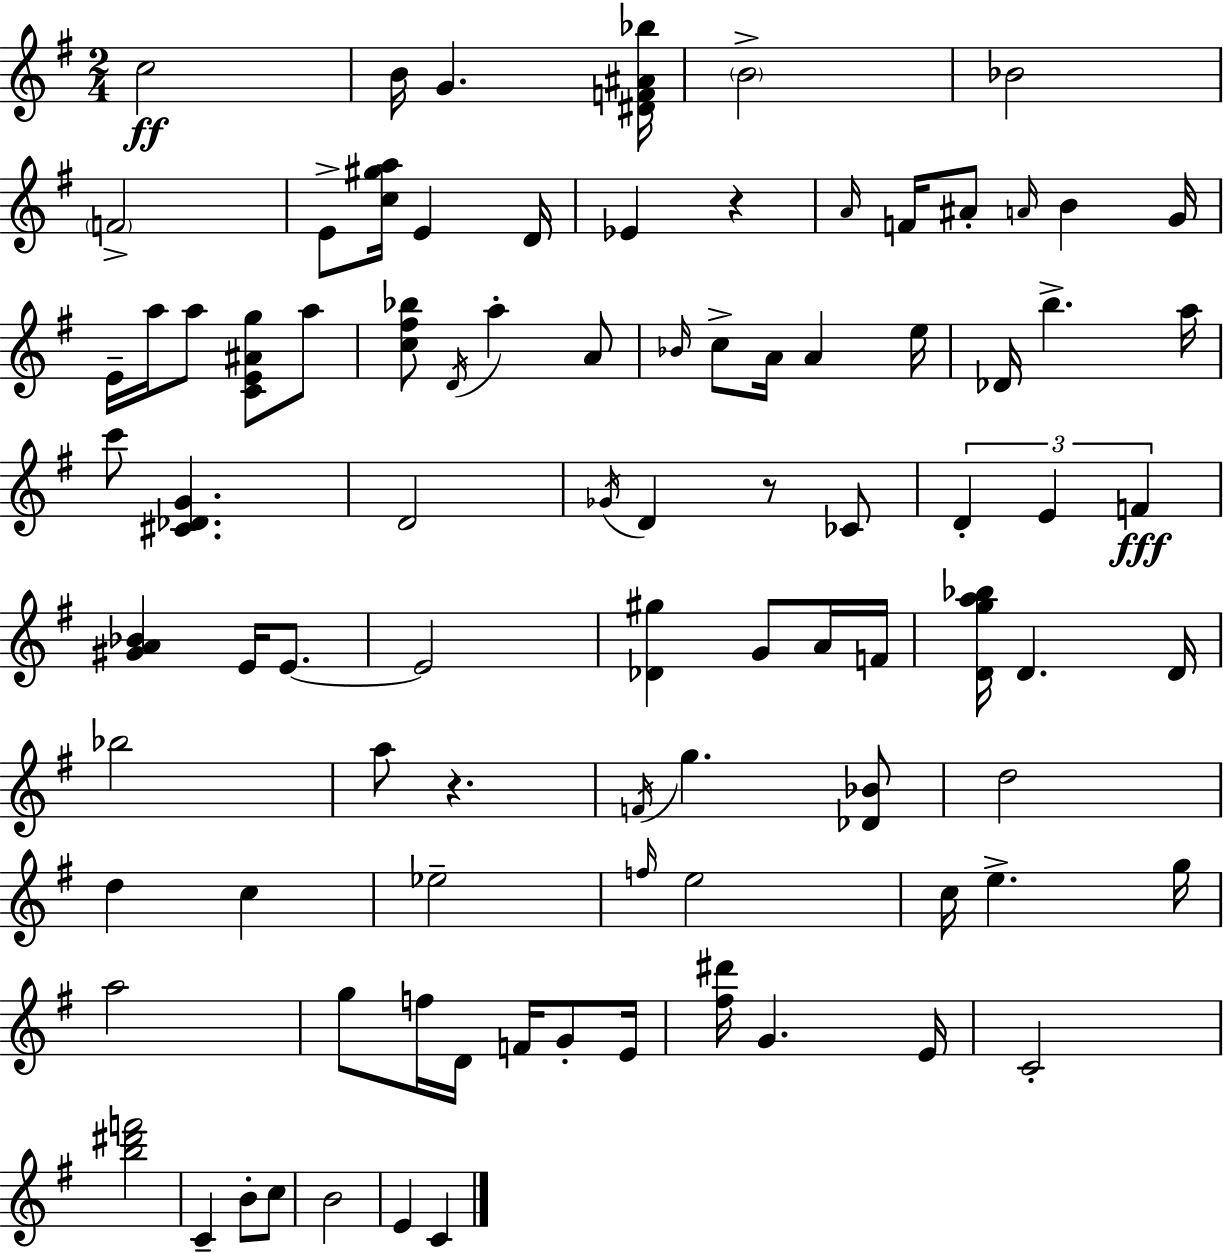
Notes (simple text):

C5/h B4/s G4/q. [D#4,F4,A#4,Bb5]/s B4/h Bb4/h F4/h E4/e [C5,G#5,A5]/s E4/q D4/s Eb4/q R/q {A4/s} F4/s A#4/e {A4/s} B4/q G4/s E4/s A5/s A5/e [C4,E4,A#4,G5]/e A5/e [C5,F#5,Bb5]/e {D4/s} A5/q A4/e {Bb4/s} C5/e A4/s A4/q E5/s Db4/s B5/q. A5/s C6/e [C#4,Db4,G4]/q. D4/h {Gb4/s} D4/q R/e Cb4/e 3(D4/q E4/q F4/q) [G#4,A4,Bb4]/q E4/s E4/e. E4/h [Db4,G#5]/q G4/e A4/s F4/s [D4,G5,A5,Bb5]/s D4/q. D4/s Bb5/h A5/e R/q. {F4/s} G5/q. [Db4,Bb4]/e D5/h D5/q C5/q Eb5/h {F5/s} E5/h C5/s E5/q. G5/s A5/h G5/e F5/s D4/s F4/s G4/e E4/s [F#5,D#6]/s G4/q. E4/s C4/h [B5,D#6,F6]/h C4/q B4/e C5/e B4/h E4/q C4/q